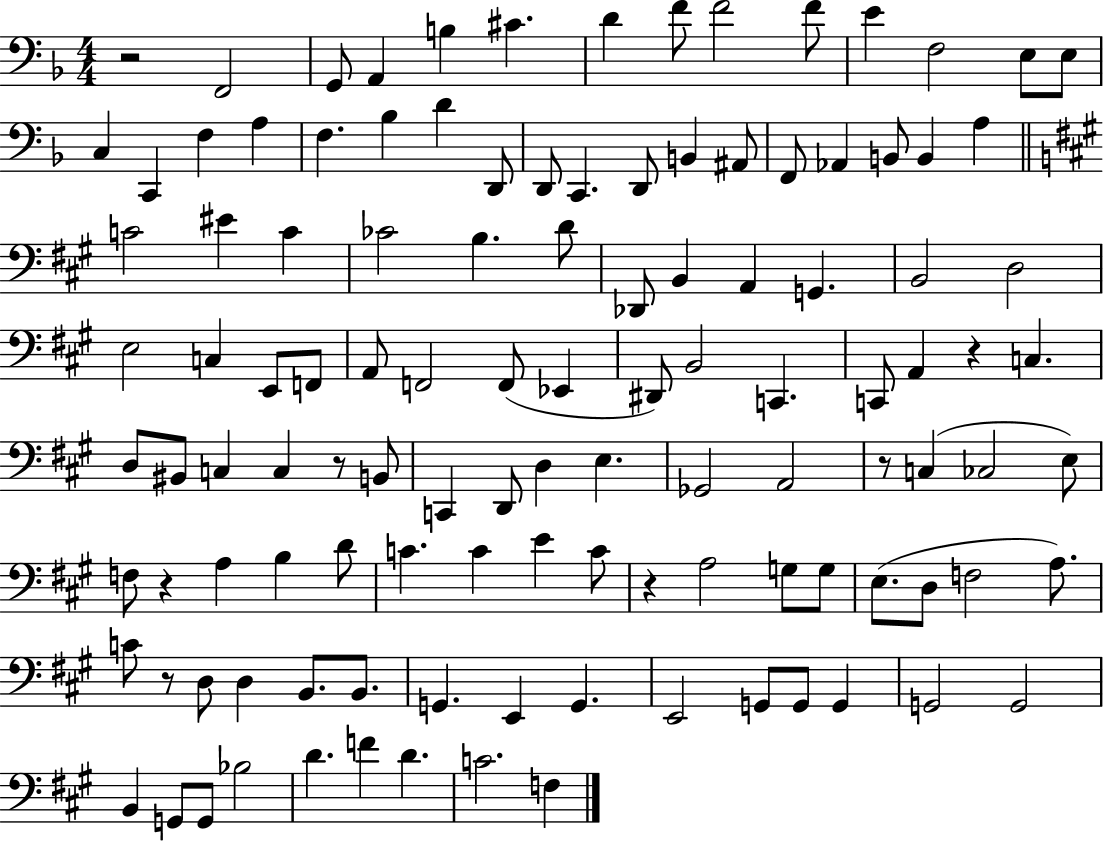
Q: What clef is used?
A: bass